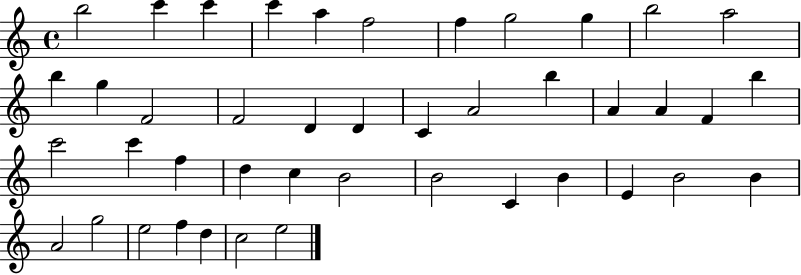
B5/h C6/q C6/q C6/q A5/q F5/h F5/q G5/h G5/q B5/h A5/h B5/q G5/q F4/h F4/h D4/q D4/q C4/q A4/h B5/q A4/q A4/q F4/q B5/q C6/h C6/q F5/q D5/q C5/q B4/h B4/h C4/q B4/q E4/q B4/h B4/q A4/h G5/h E5/h F5/q D5/q C5/h E5/h